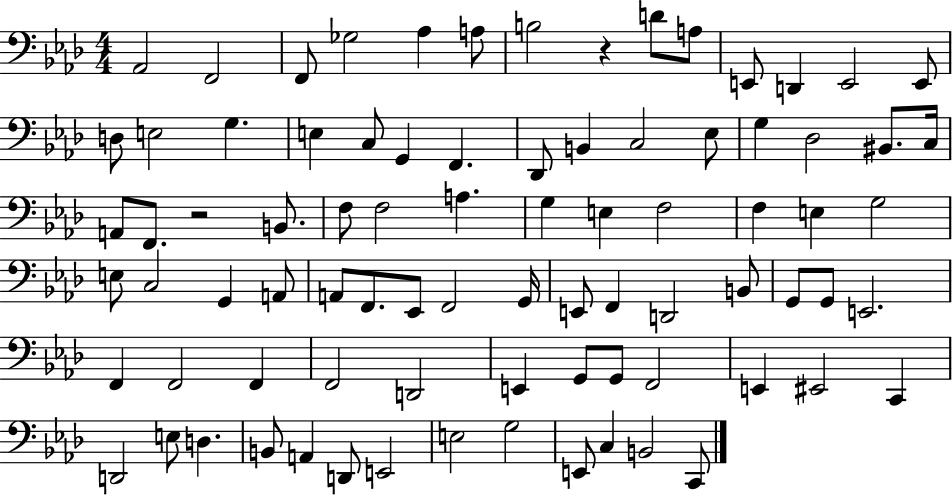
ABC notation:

X:1
T:
M:4/4
L:1/8
K:Ab clef=bass
A,,4 F,,4 | F,, _G,4 A,2 =A, | =B,4 z2 =D =A, | =E,, =D,,2 =E,,4 =E,, |
=D, =E,4 G,3 | =E,2 C, G,,2 F,,3 | D,, =B,,2 C,4 E, | G,2 D,4 ^B,,3/2 C,/2 |
=A,, F,,3/2 z4 =B,,3/2 | F, F,4 =A,3 | G,2 =E,2 F,4 | F,2 =E,2 G,4 |
=E, C,4 G,,2 =A,, | =A,, F,,3/2 E,, F,,4 G,,/2 | =E,, F,,2 =D,,4 =B,, | G,, G,, =E,,6 |
F,,2 F,,4 F,,2 | F,,4 =D,,4 | =E,,2 G,, G,, F,,4 | =E,,2 ^E,,4 C,,2 |
=D,,4 =E, =D,3 | =B,, =A,,2 =D,, =E,,4 | =E,4 G,4 | =E,, C,2 =B,,4 C,, |]